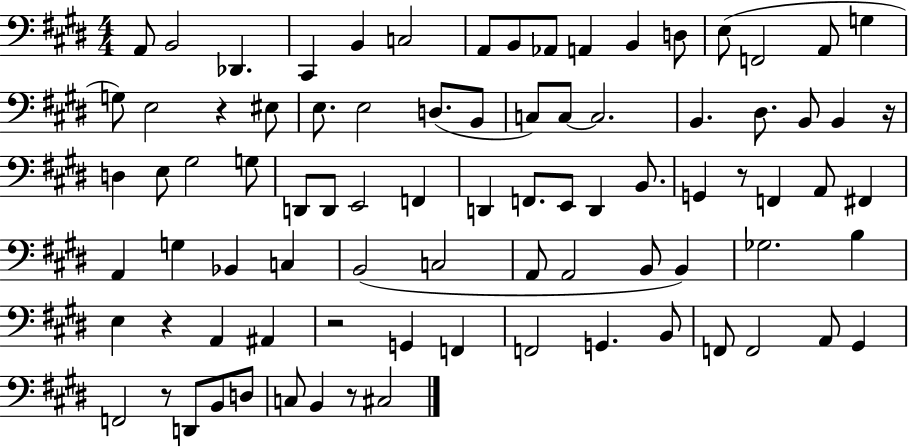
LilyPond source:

{
  \clef bass
  \numericTimeSignature
  \time 4/4
  \key e \major
  a,8 b,2 des,4. | cis,4 b,4 c2 | a,8 b,8 aes,8 a,4 b,4 d8 | e8( f,2 a,8 g4 | \break g8) e2 r4 eis8 | e8. e2 d8.( b,8 | c8) c8~ c2. | b,4. dis8. b,8 b,4 r16 | \break d4 e8 gis2 g8 | d,8 d,8 e,2 f,4 | d,4 f,8. e,8 d,4 b,8. | g,4 r8 f,4 a,8 fis,4 | \break a,4 g4 bes,4 c4 | b,2( c2 | a,8 a,2 b,8 b,4) | ges2. b4 | \break e4 r4 a,4 ais,4 | r2 g,4 f,4 | f,2 g,4. b,8 | f,8 f,2 a,8 gis,4 | \break f,2 r8 d,8 b,8 d8 | c8 b,4 r8 cis2 | \bar "|."
}